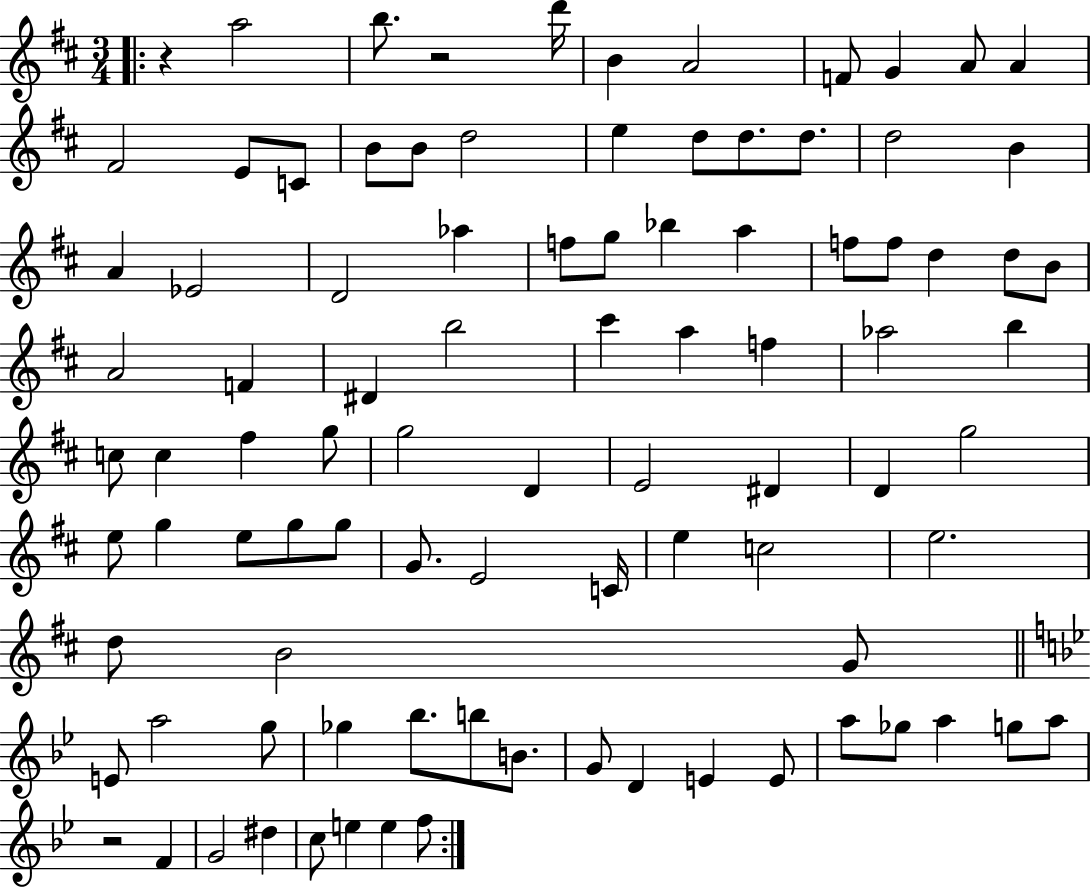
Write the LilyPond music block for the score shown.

{
  \clef treble
  \numericTimeSignature
  \time 3/4
  \key d \major
  \repeat volta 2 { \bar ".|:" r4 a''2 | b''8. r2 d'''16 | b'4 a'2 | f'8 g'4 a'8 a'4 | \break fis'2 e'8 c'8 | b'8 b'8 d''2 | e''4 d''8 d''8. d''8. | d''2 b'4 | \break a'4 ees'2 | d'2 aes''4 | f''8 g''8 bes''4 a''4 | f''8 f''8 d''4 d''8 b'8 | \break a'2 f'4 | dis'4 b''2 | cis'''4 a''4 f''4 | aes''2 b''4 | \break c''8 c''4 fis''4 g''8 | g''2 d'4 | e'2 dis'4 | d'4 g''2 | \break e''8 g''4 e''8 g''8 g''8 | g'8. e'2 c'16 | e''4 c''2 | e''2. | \break d''8 b'2 g'8 | \bar "||" \break \key bes \major e'8 a''2 g''8 | ges''4 bes''8. b''8 b'8. | g'8 d'4 e'4 e'8 | a''8 ges''8 a''4 g''8 a''8 | \break r2 f'4 | g'2 dis''4 | c''8 e''4 e''4 f''8 | }
}